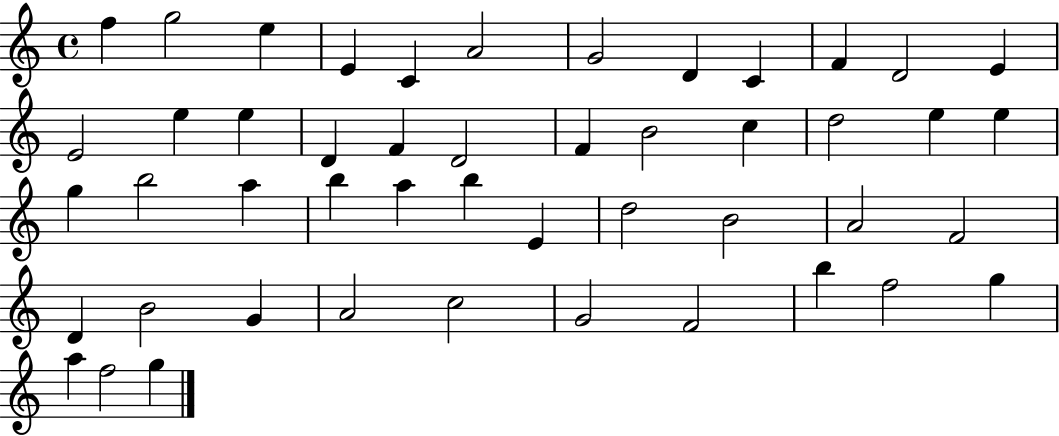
F5/q G5/h E5/q E4/q C4/q A4/h G4/h D4/q C4/q F4/q D4/h E4/q E4/h E5/q E5/q D4/q F4/q D4/h F4/q B4/h C5/q D5/h E5/q E5/q G5/q B5/h A5/q B5/q A5/q B5/q E4/q D5/h B4/h A4/h F4/h D4/q B4/h G4/q A4/h C5/h G4/h F4/h B5/q F5/h G5/q A5/q F5/h G5/q